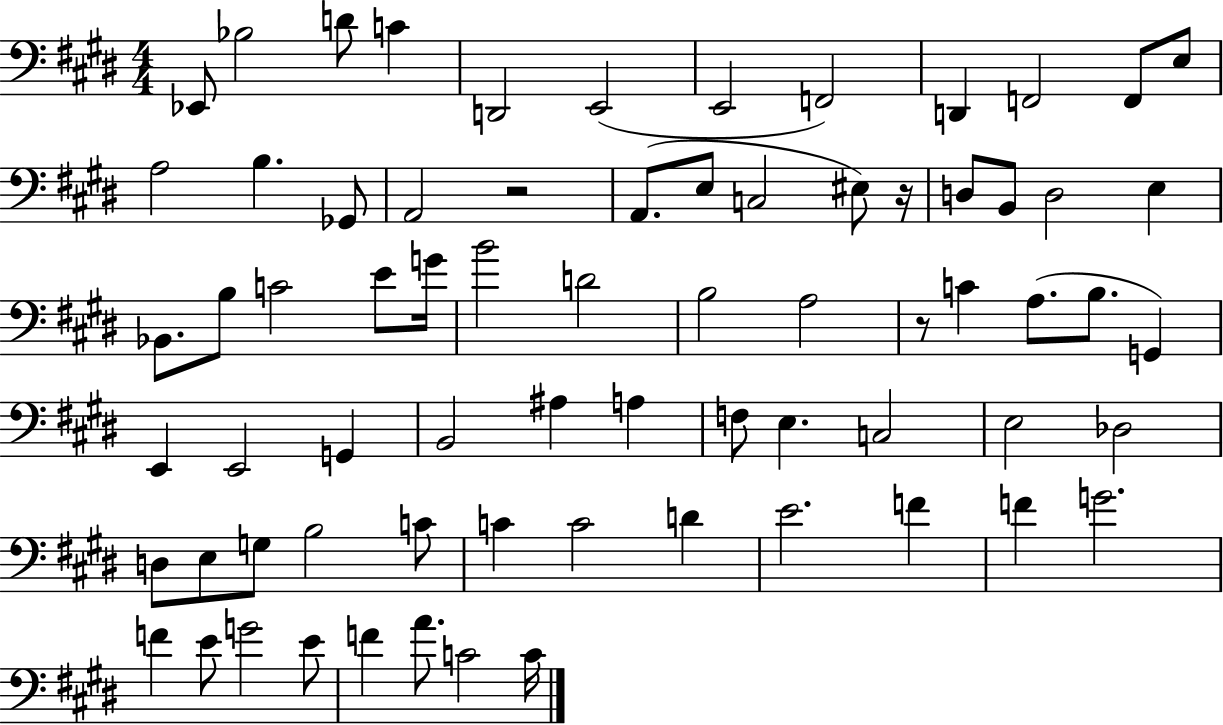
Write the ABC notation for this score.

X:1
T:
M:4/4
L:1/8
K:E clef=bass
_E,, _B,4 =D =C2 | =D,,4 (E,,4 | E,,4 =F,,4) | =D,,2 =F,,4 =F,, E, |
A,4 B,3 _G,, | A,,4 z4 | (A,,3/2 E, =C,4 ^E,) z/2 | =D, B,, =D,4 E,2 |
_B,,3/2 =B, =C4 E =G/2 | B4 =D4 | B,4 A,4 | z =C2 (A,3/2 B,3/2 =G,,2) |
E,,2 E,,4 =G,,2 | B,,4 ^A,2 =A,2 | =F, E,3 =C,4 | E,4 _D,4 |
=D, E, =G, B,4 =C | =C2 =C4 =D2 | E6 =F2 | =F2 =G6 |
=F2 E =G4 E | =F2 A3/2 =C4 =C/2 |]